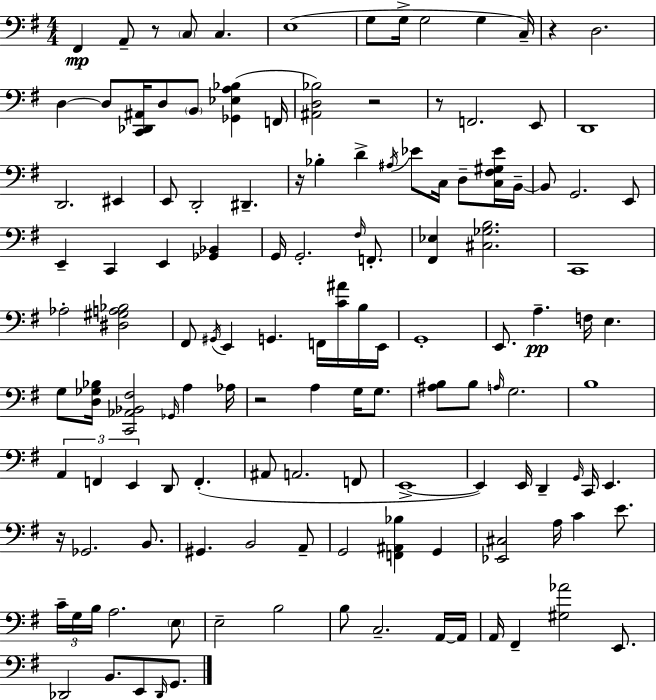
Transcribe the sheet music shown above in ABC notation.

X:1
T:
M:4/4
L:1/8
K:G clef=bass
!mp!F,,2 !tenuto!A,, z C, C,3 | (E,8 | G, !accent!G,/2 G,4 G,2 !tenuto!C,/2) | z2 D,6 |
D,2- D, [C,,_D,,^A,,]/2 =D, B,, ([_G,,_E,=A,_B,]2 =F,,/2 | [^A,,D,_B,]4) z4 | z =F,,6 E,, | D,,8 |
D,,6 ^E,,2 | E,, .D,,4 !tenuto!^D,,3 | z/2 ._B,2 !accent!D2 {/^A,/2} _E C,/2 !tenuto!D, [C,F,^G,_E]/2 !tenuto!=B,,/2- | B,, G,,6 E,, |
!tenuto!E,,2 C,,2 E,,2 [_G,,_B,,]2 | G,,/2 .G,,6 {F,/2} .=F,,3/2 | [F,,_E,]2 [^C,_G,B,]6 | C,,8 |
._A,4 [^D,^G,=A,_B,]4 | F,, {/^G,,/2} E,,2 =G,,3 =F,,/2 [C^A]/2 B,/2 E,,/2 | .G,,8 | E,,3/2 !pp!!tenuto!A,3 =F,/2 E,3 |
G, [D,_G,_B,]/2 [C,,_A,,_B,,F,]4 {_G,,/2} =A,2 _A,/2 | z4 A,2 G,/2 G,3/2 | [^A,B,] B, {=A,/2} G,6 | B,8 |
(3A,,2 =F,,2 E,,2 D,, (.=F,,3 | ^A,, =A,,6 =F,, | !accent!E,,8- | E,,2) E,,/2 !tenuto!D,,2 {G,,/2} C,,/2 E,,3 |
z/2 _G,,6 B,,3/2 | ^G,,3 B,,4 !tenuto!A,, | G,,4 [=F,,^A,,_B,]2 G,,2 | [_E,,^C,]4 A,/2 =C2 =E3/2 |
(3!tenuto!C/2 G,/2 B,/2 A,6 E, | !tenuto!E,4 B,4 | B, !tenuto!C,6 A,,/2- A,,/2 | A,,/2 !tenuto!F,,2 [^G,_A]4 E,,3/2 |
_D,,4 B,,3/2 E,, {_D,,/2} G,,3/2 |]